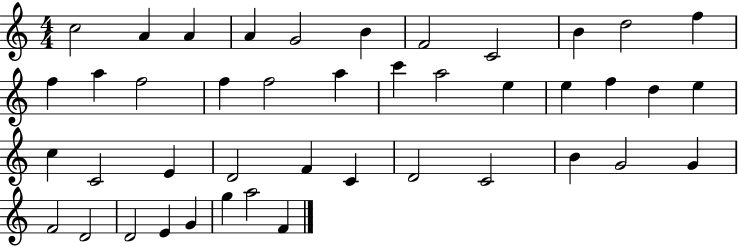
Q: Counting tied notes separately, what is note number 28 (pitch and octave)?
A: D4